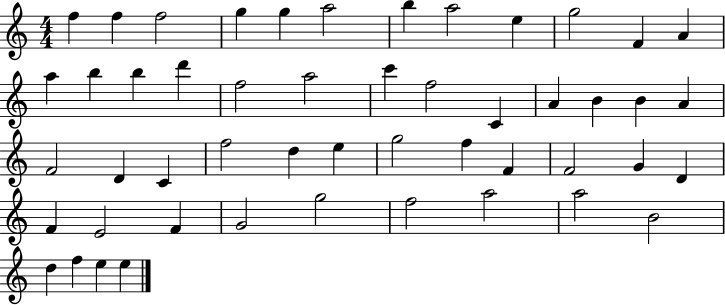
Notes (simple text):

F5/q F5/q F5/h G5/q G5/q A5/h B5/q A5/h E5/q G5/h F4/q A4/q A5/q B5/q B5/q D6/q F5/h A5/h C6/q F5/h C4/q A4/q B4/q B4/q A4/q F4/h D4/q C4/q F5/h D5/q E5/q G5/h F5/q F4/q F4/h G4/q D4/q F4/q E4/h F4/q G4/h G5/h F5/h A5/h A5/h B4/h D5/q F5/q E5/q E5/q